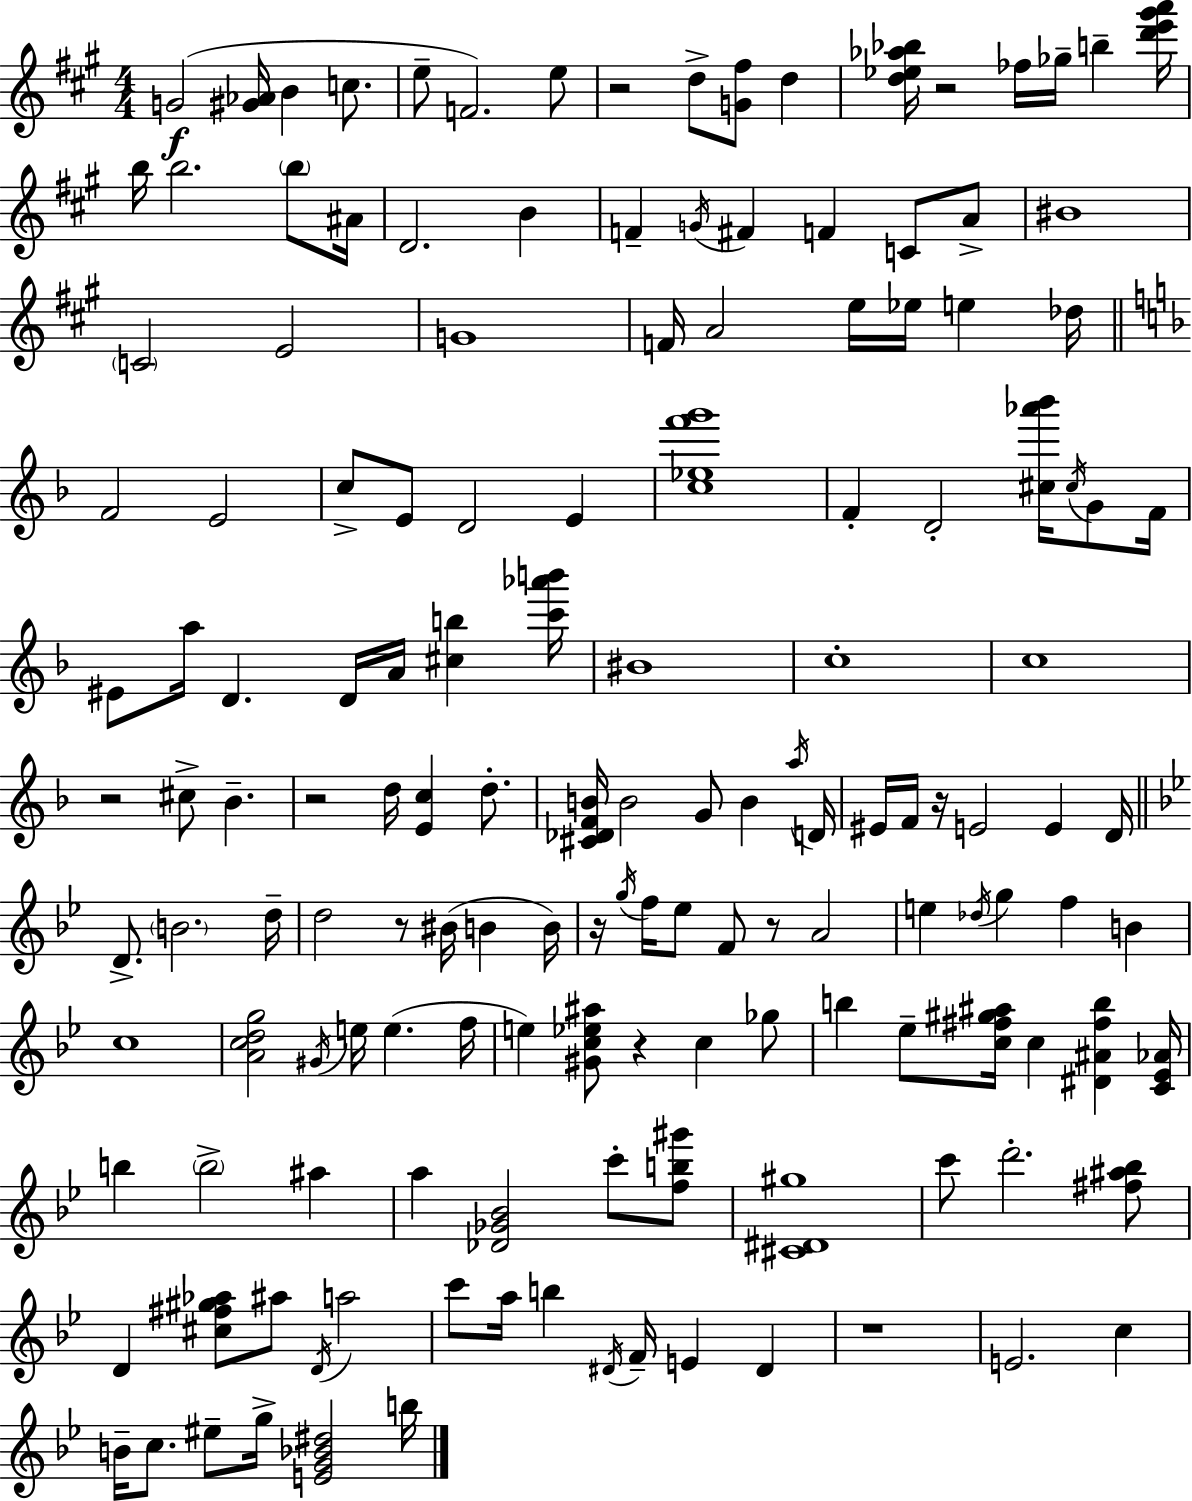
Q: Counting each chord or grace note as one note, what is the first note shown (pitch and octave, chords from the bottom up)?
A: G4